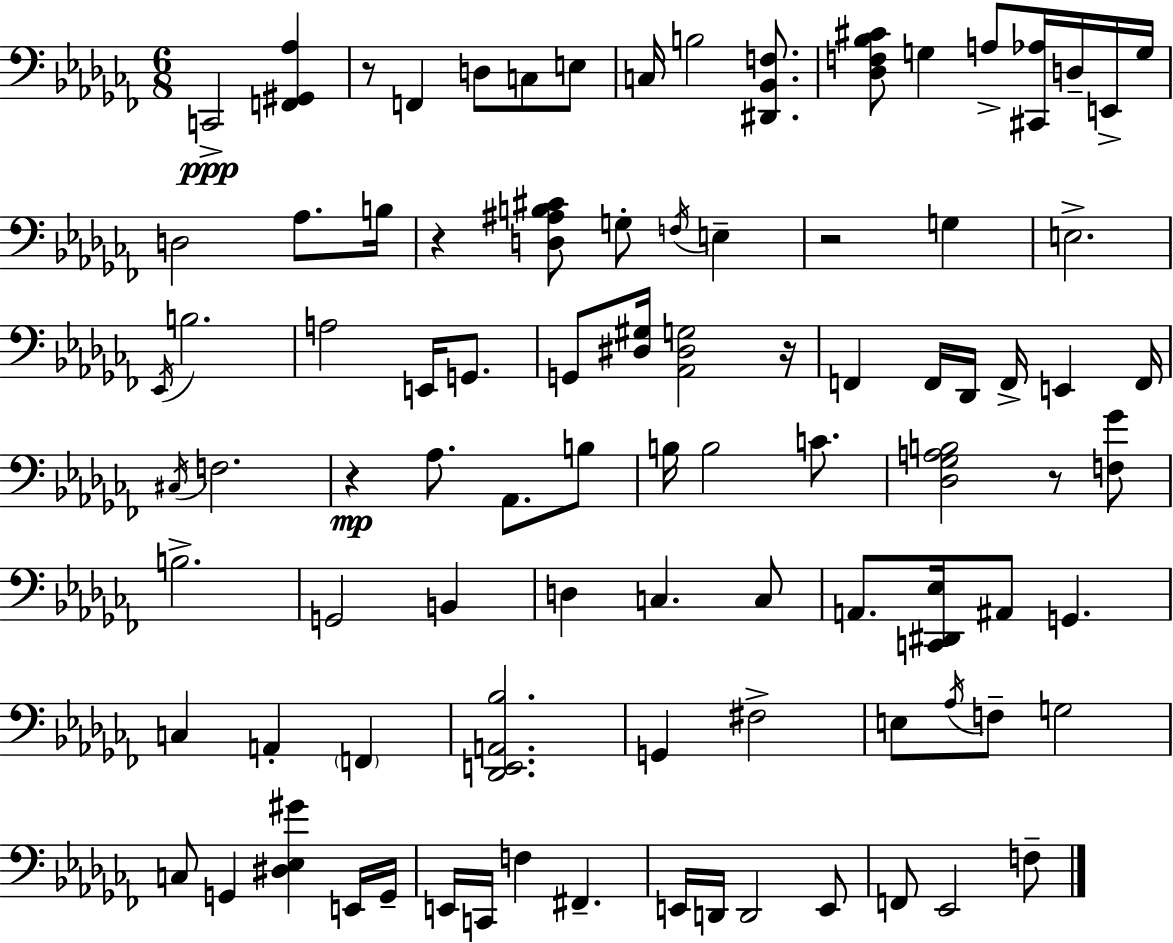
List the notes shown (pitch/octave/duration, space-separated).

C2/h [F2,G#2,Ab3]/q R/e F2/q D3/e C3/e E3/e C3/s B3/h [D#2,Bb2,F3]/e. [Db3,F3,Bb3,C#4]/e G3/q A3/e [C#2,Ab3]/s D3/s E2/s G3/s D3/h Ab3/e. B3/s R/q [D3,A#3,B3,C#4]/e G3/e {F3/s} E3/q R/h G3/q E3/h. {Eb2/s} B3/h. A3/h E2/s G2/e. G2/e [D#3,G#3]/s [Ab2,D#3,G3]/h R/s F2/q F2/s Db2/s F2/s E2/q F2/s {C#3/s} F3/h. R/q Ab3/e. Ab2/e. B3/e B3/s B3/h C4/e. [Db3,Gb3,A3,B3]/h R/e [F3,Gb4]/e B3/h. G2/h B2/q D3/q C3/q. C3/e A2/e. [C2,D#2,Eb3]/s A#2/e G2/q. C3/q A2/q F2/q [Db2,E2,A2,Bb3]/h. G2/q F#3/h E3/e {Ab3/s} F3/e G3/h C3/e G2/q [D#3,Eb3,G#4]/q E2/s G2/s E2/s C2/s F3/q F#2/q. E2/s D2/s D2/h E2/e F2/e Eb2/h F3/e